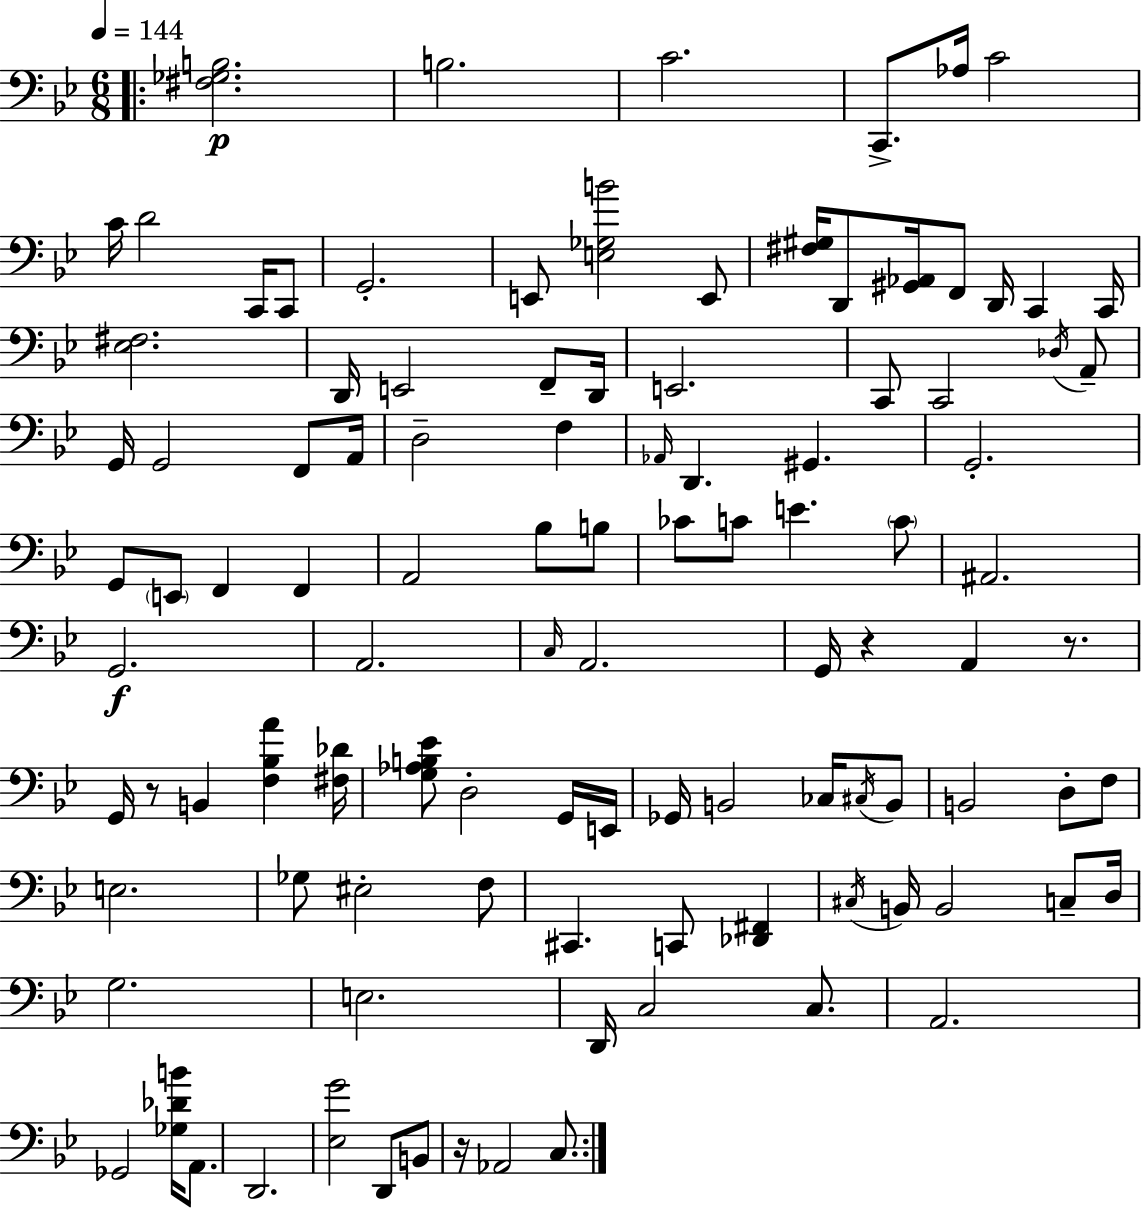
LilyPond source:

{
  \clef bass
  \numericTimeSignature
  \time 6/8
  \key bes \major
  \tempo 4 = 144
  \repeat volta 2 { \bar ".|:" <fis ges b>2.\p | b2. | c'2. | c,8.-> aes16 c'2 | \break c'16 d'2 c,16 c,8 | g,2.-. | e,8 <e ges b'>2 e,8 | <fis gis>16 d,8 <gis, aes,>16 f,8 d,16 c,4 c,16 | \break <ees fis>2. | d,16 e,2 f,8-- d,16 | e,2. | c,8 c,2 \acciaccatura { des16 } a,8-- | \break g,16 g,2 f,8 a,16 | d2-- f4 | \grace { aes,16 } d,4. gis,4. | g,2.-. | \break g,8 \parenthesize e,8 f,4 f,4 | a,2 bes8 b8 | ces'8 c'8 e'4. \parenthesize c'8 | ais,2. | \break g,2.\f | a,2. | \grace { c16 } a,2. | g,16 r4 a,4 r8. | \break g,16 r8 b,4 <f bes a'>4 <fis des'>16 | <g aes b ees'>8 d2-. g,16 e,16 | ges,16 b,2 ces16 \acciaccatura { cis16 } b,8 | b,2 d8-. f8 | \break e2. | ges8 eis2-. f8 | cis,4. c,8 <des, fis,>4 | \acciaccatura { cis16 } b,16 b,2 c8-- d16 | \break g2. | e2. | d,16 c2 c8. | a,2. | \break ges,2 <ges des' b'>16 a,8. | d,2. | <ees g'>2 d,8 b,8 | r16 aes,2 c8. | \break }
}